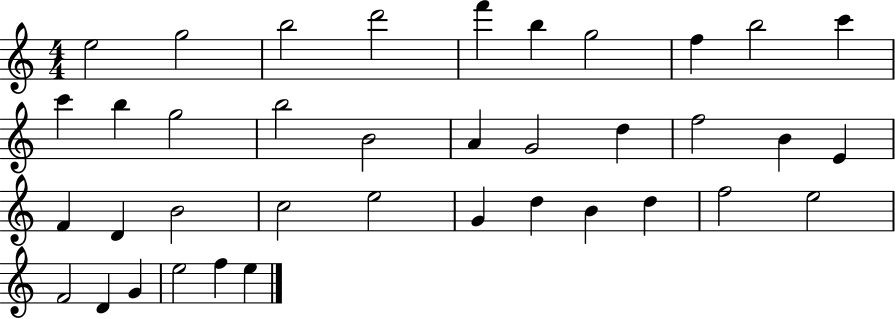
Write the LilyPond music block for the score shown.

{
  \clef treble
  \numericTimeSignature
  \time 4/4
  \key c \major
  e''2 g''2 | b''2 d'''2 | f'''4 b''4 g''2 | f''4 b''2 c'''4 | \break c'''4 b''4 g''2 | b''2 b'2 | a'4 g'2 d''4 | f''2 b'4 e'4 | \break f'4 d'4 b'2 | c''2 e''2 | g'4 d''4 b'4 d''4 | f''2 e''2 | \break f'2 d'4 g'4 | e''2 f''4 e''4 | \bar "|."
}